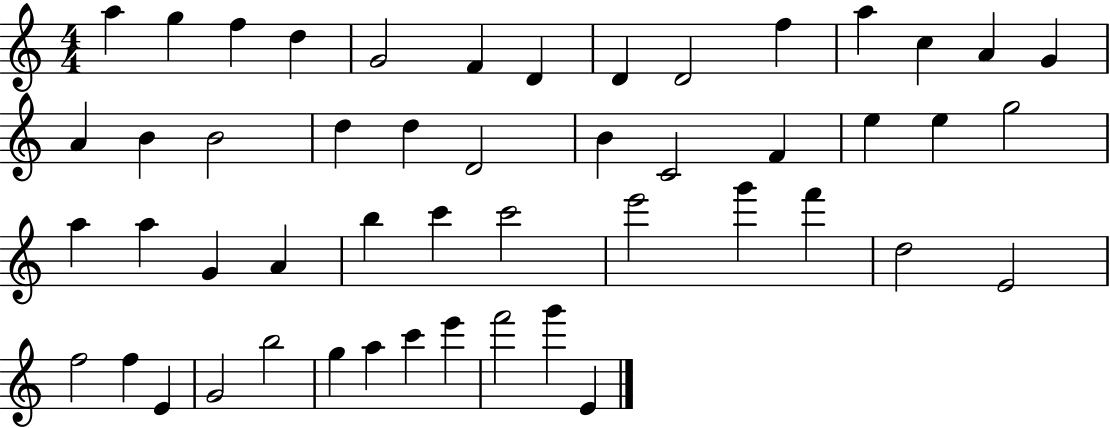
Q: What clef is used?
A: treble